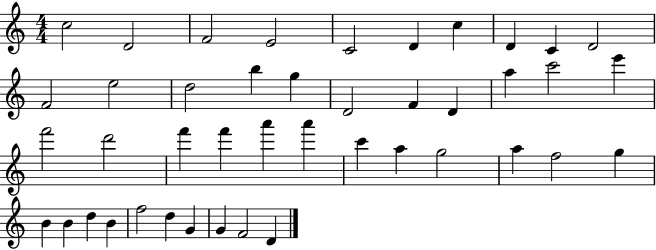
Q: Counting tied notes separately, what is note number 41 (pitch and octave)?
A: G4